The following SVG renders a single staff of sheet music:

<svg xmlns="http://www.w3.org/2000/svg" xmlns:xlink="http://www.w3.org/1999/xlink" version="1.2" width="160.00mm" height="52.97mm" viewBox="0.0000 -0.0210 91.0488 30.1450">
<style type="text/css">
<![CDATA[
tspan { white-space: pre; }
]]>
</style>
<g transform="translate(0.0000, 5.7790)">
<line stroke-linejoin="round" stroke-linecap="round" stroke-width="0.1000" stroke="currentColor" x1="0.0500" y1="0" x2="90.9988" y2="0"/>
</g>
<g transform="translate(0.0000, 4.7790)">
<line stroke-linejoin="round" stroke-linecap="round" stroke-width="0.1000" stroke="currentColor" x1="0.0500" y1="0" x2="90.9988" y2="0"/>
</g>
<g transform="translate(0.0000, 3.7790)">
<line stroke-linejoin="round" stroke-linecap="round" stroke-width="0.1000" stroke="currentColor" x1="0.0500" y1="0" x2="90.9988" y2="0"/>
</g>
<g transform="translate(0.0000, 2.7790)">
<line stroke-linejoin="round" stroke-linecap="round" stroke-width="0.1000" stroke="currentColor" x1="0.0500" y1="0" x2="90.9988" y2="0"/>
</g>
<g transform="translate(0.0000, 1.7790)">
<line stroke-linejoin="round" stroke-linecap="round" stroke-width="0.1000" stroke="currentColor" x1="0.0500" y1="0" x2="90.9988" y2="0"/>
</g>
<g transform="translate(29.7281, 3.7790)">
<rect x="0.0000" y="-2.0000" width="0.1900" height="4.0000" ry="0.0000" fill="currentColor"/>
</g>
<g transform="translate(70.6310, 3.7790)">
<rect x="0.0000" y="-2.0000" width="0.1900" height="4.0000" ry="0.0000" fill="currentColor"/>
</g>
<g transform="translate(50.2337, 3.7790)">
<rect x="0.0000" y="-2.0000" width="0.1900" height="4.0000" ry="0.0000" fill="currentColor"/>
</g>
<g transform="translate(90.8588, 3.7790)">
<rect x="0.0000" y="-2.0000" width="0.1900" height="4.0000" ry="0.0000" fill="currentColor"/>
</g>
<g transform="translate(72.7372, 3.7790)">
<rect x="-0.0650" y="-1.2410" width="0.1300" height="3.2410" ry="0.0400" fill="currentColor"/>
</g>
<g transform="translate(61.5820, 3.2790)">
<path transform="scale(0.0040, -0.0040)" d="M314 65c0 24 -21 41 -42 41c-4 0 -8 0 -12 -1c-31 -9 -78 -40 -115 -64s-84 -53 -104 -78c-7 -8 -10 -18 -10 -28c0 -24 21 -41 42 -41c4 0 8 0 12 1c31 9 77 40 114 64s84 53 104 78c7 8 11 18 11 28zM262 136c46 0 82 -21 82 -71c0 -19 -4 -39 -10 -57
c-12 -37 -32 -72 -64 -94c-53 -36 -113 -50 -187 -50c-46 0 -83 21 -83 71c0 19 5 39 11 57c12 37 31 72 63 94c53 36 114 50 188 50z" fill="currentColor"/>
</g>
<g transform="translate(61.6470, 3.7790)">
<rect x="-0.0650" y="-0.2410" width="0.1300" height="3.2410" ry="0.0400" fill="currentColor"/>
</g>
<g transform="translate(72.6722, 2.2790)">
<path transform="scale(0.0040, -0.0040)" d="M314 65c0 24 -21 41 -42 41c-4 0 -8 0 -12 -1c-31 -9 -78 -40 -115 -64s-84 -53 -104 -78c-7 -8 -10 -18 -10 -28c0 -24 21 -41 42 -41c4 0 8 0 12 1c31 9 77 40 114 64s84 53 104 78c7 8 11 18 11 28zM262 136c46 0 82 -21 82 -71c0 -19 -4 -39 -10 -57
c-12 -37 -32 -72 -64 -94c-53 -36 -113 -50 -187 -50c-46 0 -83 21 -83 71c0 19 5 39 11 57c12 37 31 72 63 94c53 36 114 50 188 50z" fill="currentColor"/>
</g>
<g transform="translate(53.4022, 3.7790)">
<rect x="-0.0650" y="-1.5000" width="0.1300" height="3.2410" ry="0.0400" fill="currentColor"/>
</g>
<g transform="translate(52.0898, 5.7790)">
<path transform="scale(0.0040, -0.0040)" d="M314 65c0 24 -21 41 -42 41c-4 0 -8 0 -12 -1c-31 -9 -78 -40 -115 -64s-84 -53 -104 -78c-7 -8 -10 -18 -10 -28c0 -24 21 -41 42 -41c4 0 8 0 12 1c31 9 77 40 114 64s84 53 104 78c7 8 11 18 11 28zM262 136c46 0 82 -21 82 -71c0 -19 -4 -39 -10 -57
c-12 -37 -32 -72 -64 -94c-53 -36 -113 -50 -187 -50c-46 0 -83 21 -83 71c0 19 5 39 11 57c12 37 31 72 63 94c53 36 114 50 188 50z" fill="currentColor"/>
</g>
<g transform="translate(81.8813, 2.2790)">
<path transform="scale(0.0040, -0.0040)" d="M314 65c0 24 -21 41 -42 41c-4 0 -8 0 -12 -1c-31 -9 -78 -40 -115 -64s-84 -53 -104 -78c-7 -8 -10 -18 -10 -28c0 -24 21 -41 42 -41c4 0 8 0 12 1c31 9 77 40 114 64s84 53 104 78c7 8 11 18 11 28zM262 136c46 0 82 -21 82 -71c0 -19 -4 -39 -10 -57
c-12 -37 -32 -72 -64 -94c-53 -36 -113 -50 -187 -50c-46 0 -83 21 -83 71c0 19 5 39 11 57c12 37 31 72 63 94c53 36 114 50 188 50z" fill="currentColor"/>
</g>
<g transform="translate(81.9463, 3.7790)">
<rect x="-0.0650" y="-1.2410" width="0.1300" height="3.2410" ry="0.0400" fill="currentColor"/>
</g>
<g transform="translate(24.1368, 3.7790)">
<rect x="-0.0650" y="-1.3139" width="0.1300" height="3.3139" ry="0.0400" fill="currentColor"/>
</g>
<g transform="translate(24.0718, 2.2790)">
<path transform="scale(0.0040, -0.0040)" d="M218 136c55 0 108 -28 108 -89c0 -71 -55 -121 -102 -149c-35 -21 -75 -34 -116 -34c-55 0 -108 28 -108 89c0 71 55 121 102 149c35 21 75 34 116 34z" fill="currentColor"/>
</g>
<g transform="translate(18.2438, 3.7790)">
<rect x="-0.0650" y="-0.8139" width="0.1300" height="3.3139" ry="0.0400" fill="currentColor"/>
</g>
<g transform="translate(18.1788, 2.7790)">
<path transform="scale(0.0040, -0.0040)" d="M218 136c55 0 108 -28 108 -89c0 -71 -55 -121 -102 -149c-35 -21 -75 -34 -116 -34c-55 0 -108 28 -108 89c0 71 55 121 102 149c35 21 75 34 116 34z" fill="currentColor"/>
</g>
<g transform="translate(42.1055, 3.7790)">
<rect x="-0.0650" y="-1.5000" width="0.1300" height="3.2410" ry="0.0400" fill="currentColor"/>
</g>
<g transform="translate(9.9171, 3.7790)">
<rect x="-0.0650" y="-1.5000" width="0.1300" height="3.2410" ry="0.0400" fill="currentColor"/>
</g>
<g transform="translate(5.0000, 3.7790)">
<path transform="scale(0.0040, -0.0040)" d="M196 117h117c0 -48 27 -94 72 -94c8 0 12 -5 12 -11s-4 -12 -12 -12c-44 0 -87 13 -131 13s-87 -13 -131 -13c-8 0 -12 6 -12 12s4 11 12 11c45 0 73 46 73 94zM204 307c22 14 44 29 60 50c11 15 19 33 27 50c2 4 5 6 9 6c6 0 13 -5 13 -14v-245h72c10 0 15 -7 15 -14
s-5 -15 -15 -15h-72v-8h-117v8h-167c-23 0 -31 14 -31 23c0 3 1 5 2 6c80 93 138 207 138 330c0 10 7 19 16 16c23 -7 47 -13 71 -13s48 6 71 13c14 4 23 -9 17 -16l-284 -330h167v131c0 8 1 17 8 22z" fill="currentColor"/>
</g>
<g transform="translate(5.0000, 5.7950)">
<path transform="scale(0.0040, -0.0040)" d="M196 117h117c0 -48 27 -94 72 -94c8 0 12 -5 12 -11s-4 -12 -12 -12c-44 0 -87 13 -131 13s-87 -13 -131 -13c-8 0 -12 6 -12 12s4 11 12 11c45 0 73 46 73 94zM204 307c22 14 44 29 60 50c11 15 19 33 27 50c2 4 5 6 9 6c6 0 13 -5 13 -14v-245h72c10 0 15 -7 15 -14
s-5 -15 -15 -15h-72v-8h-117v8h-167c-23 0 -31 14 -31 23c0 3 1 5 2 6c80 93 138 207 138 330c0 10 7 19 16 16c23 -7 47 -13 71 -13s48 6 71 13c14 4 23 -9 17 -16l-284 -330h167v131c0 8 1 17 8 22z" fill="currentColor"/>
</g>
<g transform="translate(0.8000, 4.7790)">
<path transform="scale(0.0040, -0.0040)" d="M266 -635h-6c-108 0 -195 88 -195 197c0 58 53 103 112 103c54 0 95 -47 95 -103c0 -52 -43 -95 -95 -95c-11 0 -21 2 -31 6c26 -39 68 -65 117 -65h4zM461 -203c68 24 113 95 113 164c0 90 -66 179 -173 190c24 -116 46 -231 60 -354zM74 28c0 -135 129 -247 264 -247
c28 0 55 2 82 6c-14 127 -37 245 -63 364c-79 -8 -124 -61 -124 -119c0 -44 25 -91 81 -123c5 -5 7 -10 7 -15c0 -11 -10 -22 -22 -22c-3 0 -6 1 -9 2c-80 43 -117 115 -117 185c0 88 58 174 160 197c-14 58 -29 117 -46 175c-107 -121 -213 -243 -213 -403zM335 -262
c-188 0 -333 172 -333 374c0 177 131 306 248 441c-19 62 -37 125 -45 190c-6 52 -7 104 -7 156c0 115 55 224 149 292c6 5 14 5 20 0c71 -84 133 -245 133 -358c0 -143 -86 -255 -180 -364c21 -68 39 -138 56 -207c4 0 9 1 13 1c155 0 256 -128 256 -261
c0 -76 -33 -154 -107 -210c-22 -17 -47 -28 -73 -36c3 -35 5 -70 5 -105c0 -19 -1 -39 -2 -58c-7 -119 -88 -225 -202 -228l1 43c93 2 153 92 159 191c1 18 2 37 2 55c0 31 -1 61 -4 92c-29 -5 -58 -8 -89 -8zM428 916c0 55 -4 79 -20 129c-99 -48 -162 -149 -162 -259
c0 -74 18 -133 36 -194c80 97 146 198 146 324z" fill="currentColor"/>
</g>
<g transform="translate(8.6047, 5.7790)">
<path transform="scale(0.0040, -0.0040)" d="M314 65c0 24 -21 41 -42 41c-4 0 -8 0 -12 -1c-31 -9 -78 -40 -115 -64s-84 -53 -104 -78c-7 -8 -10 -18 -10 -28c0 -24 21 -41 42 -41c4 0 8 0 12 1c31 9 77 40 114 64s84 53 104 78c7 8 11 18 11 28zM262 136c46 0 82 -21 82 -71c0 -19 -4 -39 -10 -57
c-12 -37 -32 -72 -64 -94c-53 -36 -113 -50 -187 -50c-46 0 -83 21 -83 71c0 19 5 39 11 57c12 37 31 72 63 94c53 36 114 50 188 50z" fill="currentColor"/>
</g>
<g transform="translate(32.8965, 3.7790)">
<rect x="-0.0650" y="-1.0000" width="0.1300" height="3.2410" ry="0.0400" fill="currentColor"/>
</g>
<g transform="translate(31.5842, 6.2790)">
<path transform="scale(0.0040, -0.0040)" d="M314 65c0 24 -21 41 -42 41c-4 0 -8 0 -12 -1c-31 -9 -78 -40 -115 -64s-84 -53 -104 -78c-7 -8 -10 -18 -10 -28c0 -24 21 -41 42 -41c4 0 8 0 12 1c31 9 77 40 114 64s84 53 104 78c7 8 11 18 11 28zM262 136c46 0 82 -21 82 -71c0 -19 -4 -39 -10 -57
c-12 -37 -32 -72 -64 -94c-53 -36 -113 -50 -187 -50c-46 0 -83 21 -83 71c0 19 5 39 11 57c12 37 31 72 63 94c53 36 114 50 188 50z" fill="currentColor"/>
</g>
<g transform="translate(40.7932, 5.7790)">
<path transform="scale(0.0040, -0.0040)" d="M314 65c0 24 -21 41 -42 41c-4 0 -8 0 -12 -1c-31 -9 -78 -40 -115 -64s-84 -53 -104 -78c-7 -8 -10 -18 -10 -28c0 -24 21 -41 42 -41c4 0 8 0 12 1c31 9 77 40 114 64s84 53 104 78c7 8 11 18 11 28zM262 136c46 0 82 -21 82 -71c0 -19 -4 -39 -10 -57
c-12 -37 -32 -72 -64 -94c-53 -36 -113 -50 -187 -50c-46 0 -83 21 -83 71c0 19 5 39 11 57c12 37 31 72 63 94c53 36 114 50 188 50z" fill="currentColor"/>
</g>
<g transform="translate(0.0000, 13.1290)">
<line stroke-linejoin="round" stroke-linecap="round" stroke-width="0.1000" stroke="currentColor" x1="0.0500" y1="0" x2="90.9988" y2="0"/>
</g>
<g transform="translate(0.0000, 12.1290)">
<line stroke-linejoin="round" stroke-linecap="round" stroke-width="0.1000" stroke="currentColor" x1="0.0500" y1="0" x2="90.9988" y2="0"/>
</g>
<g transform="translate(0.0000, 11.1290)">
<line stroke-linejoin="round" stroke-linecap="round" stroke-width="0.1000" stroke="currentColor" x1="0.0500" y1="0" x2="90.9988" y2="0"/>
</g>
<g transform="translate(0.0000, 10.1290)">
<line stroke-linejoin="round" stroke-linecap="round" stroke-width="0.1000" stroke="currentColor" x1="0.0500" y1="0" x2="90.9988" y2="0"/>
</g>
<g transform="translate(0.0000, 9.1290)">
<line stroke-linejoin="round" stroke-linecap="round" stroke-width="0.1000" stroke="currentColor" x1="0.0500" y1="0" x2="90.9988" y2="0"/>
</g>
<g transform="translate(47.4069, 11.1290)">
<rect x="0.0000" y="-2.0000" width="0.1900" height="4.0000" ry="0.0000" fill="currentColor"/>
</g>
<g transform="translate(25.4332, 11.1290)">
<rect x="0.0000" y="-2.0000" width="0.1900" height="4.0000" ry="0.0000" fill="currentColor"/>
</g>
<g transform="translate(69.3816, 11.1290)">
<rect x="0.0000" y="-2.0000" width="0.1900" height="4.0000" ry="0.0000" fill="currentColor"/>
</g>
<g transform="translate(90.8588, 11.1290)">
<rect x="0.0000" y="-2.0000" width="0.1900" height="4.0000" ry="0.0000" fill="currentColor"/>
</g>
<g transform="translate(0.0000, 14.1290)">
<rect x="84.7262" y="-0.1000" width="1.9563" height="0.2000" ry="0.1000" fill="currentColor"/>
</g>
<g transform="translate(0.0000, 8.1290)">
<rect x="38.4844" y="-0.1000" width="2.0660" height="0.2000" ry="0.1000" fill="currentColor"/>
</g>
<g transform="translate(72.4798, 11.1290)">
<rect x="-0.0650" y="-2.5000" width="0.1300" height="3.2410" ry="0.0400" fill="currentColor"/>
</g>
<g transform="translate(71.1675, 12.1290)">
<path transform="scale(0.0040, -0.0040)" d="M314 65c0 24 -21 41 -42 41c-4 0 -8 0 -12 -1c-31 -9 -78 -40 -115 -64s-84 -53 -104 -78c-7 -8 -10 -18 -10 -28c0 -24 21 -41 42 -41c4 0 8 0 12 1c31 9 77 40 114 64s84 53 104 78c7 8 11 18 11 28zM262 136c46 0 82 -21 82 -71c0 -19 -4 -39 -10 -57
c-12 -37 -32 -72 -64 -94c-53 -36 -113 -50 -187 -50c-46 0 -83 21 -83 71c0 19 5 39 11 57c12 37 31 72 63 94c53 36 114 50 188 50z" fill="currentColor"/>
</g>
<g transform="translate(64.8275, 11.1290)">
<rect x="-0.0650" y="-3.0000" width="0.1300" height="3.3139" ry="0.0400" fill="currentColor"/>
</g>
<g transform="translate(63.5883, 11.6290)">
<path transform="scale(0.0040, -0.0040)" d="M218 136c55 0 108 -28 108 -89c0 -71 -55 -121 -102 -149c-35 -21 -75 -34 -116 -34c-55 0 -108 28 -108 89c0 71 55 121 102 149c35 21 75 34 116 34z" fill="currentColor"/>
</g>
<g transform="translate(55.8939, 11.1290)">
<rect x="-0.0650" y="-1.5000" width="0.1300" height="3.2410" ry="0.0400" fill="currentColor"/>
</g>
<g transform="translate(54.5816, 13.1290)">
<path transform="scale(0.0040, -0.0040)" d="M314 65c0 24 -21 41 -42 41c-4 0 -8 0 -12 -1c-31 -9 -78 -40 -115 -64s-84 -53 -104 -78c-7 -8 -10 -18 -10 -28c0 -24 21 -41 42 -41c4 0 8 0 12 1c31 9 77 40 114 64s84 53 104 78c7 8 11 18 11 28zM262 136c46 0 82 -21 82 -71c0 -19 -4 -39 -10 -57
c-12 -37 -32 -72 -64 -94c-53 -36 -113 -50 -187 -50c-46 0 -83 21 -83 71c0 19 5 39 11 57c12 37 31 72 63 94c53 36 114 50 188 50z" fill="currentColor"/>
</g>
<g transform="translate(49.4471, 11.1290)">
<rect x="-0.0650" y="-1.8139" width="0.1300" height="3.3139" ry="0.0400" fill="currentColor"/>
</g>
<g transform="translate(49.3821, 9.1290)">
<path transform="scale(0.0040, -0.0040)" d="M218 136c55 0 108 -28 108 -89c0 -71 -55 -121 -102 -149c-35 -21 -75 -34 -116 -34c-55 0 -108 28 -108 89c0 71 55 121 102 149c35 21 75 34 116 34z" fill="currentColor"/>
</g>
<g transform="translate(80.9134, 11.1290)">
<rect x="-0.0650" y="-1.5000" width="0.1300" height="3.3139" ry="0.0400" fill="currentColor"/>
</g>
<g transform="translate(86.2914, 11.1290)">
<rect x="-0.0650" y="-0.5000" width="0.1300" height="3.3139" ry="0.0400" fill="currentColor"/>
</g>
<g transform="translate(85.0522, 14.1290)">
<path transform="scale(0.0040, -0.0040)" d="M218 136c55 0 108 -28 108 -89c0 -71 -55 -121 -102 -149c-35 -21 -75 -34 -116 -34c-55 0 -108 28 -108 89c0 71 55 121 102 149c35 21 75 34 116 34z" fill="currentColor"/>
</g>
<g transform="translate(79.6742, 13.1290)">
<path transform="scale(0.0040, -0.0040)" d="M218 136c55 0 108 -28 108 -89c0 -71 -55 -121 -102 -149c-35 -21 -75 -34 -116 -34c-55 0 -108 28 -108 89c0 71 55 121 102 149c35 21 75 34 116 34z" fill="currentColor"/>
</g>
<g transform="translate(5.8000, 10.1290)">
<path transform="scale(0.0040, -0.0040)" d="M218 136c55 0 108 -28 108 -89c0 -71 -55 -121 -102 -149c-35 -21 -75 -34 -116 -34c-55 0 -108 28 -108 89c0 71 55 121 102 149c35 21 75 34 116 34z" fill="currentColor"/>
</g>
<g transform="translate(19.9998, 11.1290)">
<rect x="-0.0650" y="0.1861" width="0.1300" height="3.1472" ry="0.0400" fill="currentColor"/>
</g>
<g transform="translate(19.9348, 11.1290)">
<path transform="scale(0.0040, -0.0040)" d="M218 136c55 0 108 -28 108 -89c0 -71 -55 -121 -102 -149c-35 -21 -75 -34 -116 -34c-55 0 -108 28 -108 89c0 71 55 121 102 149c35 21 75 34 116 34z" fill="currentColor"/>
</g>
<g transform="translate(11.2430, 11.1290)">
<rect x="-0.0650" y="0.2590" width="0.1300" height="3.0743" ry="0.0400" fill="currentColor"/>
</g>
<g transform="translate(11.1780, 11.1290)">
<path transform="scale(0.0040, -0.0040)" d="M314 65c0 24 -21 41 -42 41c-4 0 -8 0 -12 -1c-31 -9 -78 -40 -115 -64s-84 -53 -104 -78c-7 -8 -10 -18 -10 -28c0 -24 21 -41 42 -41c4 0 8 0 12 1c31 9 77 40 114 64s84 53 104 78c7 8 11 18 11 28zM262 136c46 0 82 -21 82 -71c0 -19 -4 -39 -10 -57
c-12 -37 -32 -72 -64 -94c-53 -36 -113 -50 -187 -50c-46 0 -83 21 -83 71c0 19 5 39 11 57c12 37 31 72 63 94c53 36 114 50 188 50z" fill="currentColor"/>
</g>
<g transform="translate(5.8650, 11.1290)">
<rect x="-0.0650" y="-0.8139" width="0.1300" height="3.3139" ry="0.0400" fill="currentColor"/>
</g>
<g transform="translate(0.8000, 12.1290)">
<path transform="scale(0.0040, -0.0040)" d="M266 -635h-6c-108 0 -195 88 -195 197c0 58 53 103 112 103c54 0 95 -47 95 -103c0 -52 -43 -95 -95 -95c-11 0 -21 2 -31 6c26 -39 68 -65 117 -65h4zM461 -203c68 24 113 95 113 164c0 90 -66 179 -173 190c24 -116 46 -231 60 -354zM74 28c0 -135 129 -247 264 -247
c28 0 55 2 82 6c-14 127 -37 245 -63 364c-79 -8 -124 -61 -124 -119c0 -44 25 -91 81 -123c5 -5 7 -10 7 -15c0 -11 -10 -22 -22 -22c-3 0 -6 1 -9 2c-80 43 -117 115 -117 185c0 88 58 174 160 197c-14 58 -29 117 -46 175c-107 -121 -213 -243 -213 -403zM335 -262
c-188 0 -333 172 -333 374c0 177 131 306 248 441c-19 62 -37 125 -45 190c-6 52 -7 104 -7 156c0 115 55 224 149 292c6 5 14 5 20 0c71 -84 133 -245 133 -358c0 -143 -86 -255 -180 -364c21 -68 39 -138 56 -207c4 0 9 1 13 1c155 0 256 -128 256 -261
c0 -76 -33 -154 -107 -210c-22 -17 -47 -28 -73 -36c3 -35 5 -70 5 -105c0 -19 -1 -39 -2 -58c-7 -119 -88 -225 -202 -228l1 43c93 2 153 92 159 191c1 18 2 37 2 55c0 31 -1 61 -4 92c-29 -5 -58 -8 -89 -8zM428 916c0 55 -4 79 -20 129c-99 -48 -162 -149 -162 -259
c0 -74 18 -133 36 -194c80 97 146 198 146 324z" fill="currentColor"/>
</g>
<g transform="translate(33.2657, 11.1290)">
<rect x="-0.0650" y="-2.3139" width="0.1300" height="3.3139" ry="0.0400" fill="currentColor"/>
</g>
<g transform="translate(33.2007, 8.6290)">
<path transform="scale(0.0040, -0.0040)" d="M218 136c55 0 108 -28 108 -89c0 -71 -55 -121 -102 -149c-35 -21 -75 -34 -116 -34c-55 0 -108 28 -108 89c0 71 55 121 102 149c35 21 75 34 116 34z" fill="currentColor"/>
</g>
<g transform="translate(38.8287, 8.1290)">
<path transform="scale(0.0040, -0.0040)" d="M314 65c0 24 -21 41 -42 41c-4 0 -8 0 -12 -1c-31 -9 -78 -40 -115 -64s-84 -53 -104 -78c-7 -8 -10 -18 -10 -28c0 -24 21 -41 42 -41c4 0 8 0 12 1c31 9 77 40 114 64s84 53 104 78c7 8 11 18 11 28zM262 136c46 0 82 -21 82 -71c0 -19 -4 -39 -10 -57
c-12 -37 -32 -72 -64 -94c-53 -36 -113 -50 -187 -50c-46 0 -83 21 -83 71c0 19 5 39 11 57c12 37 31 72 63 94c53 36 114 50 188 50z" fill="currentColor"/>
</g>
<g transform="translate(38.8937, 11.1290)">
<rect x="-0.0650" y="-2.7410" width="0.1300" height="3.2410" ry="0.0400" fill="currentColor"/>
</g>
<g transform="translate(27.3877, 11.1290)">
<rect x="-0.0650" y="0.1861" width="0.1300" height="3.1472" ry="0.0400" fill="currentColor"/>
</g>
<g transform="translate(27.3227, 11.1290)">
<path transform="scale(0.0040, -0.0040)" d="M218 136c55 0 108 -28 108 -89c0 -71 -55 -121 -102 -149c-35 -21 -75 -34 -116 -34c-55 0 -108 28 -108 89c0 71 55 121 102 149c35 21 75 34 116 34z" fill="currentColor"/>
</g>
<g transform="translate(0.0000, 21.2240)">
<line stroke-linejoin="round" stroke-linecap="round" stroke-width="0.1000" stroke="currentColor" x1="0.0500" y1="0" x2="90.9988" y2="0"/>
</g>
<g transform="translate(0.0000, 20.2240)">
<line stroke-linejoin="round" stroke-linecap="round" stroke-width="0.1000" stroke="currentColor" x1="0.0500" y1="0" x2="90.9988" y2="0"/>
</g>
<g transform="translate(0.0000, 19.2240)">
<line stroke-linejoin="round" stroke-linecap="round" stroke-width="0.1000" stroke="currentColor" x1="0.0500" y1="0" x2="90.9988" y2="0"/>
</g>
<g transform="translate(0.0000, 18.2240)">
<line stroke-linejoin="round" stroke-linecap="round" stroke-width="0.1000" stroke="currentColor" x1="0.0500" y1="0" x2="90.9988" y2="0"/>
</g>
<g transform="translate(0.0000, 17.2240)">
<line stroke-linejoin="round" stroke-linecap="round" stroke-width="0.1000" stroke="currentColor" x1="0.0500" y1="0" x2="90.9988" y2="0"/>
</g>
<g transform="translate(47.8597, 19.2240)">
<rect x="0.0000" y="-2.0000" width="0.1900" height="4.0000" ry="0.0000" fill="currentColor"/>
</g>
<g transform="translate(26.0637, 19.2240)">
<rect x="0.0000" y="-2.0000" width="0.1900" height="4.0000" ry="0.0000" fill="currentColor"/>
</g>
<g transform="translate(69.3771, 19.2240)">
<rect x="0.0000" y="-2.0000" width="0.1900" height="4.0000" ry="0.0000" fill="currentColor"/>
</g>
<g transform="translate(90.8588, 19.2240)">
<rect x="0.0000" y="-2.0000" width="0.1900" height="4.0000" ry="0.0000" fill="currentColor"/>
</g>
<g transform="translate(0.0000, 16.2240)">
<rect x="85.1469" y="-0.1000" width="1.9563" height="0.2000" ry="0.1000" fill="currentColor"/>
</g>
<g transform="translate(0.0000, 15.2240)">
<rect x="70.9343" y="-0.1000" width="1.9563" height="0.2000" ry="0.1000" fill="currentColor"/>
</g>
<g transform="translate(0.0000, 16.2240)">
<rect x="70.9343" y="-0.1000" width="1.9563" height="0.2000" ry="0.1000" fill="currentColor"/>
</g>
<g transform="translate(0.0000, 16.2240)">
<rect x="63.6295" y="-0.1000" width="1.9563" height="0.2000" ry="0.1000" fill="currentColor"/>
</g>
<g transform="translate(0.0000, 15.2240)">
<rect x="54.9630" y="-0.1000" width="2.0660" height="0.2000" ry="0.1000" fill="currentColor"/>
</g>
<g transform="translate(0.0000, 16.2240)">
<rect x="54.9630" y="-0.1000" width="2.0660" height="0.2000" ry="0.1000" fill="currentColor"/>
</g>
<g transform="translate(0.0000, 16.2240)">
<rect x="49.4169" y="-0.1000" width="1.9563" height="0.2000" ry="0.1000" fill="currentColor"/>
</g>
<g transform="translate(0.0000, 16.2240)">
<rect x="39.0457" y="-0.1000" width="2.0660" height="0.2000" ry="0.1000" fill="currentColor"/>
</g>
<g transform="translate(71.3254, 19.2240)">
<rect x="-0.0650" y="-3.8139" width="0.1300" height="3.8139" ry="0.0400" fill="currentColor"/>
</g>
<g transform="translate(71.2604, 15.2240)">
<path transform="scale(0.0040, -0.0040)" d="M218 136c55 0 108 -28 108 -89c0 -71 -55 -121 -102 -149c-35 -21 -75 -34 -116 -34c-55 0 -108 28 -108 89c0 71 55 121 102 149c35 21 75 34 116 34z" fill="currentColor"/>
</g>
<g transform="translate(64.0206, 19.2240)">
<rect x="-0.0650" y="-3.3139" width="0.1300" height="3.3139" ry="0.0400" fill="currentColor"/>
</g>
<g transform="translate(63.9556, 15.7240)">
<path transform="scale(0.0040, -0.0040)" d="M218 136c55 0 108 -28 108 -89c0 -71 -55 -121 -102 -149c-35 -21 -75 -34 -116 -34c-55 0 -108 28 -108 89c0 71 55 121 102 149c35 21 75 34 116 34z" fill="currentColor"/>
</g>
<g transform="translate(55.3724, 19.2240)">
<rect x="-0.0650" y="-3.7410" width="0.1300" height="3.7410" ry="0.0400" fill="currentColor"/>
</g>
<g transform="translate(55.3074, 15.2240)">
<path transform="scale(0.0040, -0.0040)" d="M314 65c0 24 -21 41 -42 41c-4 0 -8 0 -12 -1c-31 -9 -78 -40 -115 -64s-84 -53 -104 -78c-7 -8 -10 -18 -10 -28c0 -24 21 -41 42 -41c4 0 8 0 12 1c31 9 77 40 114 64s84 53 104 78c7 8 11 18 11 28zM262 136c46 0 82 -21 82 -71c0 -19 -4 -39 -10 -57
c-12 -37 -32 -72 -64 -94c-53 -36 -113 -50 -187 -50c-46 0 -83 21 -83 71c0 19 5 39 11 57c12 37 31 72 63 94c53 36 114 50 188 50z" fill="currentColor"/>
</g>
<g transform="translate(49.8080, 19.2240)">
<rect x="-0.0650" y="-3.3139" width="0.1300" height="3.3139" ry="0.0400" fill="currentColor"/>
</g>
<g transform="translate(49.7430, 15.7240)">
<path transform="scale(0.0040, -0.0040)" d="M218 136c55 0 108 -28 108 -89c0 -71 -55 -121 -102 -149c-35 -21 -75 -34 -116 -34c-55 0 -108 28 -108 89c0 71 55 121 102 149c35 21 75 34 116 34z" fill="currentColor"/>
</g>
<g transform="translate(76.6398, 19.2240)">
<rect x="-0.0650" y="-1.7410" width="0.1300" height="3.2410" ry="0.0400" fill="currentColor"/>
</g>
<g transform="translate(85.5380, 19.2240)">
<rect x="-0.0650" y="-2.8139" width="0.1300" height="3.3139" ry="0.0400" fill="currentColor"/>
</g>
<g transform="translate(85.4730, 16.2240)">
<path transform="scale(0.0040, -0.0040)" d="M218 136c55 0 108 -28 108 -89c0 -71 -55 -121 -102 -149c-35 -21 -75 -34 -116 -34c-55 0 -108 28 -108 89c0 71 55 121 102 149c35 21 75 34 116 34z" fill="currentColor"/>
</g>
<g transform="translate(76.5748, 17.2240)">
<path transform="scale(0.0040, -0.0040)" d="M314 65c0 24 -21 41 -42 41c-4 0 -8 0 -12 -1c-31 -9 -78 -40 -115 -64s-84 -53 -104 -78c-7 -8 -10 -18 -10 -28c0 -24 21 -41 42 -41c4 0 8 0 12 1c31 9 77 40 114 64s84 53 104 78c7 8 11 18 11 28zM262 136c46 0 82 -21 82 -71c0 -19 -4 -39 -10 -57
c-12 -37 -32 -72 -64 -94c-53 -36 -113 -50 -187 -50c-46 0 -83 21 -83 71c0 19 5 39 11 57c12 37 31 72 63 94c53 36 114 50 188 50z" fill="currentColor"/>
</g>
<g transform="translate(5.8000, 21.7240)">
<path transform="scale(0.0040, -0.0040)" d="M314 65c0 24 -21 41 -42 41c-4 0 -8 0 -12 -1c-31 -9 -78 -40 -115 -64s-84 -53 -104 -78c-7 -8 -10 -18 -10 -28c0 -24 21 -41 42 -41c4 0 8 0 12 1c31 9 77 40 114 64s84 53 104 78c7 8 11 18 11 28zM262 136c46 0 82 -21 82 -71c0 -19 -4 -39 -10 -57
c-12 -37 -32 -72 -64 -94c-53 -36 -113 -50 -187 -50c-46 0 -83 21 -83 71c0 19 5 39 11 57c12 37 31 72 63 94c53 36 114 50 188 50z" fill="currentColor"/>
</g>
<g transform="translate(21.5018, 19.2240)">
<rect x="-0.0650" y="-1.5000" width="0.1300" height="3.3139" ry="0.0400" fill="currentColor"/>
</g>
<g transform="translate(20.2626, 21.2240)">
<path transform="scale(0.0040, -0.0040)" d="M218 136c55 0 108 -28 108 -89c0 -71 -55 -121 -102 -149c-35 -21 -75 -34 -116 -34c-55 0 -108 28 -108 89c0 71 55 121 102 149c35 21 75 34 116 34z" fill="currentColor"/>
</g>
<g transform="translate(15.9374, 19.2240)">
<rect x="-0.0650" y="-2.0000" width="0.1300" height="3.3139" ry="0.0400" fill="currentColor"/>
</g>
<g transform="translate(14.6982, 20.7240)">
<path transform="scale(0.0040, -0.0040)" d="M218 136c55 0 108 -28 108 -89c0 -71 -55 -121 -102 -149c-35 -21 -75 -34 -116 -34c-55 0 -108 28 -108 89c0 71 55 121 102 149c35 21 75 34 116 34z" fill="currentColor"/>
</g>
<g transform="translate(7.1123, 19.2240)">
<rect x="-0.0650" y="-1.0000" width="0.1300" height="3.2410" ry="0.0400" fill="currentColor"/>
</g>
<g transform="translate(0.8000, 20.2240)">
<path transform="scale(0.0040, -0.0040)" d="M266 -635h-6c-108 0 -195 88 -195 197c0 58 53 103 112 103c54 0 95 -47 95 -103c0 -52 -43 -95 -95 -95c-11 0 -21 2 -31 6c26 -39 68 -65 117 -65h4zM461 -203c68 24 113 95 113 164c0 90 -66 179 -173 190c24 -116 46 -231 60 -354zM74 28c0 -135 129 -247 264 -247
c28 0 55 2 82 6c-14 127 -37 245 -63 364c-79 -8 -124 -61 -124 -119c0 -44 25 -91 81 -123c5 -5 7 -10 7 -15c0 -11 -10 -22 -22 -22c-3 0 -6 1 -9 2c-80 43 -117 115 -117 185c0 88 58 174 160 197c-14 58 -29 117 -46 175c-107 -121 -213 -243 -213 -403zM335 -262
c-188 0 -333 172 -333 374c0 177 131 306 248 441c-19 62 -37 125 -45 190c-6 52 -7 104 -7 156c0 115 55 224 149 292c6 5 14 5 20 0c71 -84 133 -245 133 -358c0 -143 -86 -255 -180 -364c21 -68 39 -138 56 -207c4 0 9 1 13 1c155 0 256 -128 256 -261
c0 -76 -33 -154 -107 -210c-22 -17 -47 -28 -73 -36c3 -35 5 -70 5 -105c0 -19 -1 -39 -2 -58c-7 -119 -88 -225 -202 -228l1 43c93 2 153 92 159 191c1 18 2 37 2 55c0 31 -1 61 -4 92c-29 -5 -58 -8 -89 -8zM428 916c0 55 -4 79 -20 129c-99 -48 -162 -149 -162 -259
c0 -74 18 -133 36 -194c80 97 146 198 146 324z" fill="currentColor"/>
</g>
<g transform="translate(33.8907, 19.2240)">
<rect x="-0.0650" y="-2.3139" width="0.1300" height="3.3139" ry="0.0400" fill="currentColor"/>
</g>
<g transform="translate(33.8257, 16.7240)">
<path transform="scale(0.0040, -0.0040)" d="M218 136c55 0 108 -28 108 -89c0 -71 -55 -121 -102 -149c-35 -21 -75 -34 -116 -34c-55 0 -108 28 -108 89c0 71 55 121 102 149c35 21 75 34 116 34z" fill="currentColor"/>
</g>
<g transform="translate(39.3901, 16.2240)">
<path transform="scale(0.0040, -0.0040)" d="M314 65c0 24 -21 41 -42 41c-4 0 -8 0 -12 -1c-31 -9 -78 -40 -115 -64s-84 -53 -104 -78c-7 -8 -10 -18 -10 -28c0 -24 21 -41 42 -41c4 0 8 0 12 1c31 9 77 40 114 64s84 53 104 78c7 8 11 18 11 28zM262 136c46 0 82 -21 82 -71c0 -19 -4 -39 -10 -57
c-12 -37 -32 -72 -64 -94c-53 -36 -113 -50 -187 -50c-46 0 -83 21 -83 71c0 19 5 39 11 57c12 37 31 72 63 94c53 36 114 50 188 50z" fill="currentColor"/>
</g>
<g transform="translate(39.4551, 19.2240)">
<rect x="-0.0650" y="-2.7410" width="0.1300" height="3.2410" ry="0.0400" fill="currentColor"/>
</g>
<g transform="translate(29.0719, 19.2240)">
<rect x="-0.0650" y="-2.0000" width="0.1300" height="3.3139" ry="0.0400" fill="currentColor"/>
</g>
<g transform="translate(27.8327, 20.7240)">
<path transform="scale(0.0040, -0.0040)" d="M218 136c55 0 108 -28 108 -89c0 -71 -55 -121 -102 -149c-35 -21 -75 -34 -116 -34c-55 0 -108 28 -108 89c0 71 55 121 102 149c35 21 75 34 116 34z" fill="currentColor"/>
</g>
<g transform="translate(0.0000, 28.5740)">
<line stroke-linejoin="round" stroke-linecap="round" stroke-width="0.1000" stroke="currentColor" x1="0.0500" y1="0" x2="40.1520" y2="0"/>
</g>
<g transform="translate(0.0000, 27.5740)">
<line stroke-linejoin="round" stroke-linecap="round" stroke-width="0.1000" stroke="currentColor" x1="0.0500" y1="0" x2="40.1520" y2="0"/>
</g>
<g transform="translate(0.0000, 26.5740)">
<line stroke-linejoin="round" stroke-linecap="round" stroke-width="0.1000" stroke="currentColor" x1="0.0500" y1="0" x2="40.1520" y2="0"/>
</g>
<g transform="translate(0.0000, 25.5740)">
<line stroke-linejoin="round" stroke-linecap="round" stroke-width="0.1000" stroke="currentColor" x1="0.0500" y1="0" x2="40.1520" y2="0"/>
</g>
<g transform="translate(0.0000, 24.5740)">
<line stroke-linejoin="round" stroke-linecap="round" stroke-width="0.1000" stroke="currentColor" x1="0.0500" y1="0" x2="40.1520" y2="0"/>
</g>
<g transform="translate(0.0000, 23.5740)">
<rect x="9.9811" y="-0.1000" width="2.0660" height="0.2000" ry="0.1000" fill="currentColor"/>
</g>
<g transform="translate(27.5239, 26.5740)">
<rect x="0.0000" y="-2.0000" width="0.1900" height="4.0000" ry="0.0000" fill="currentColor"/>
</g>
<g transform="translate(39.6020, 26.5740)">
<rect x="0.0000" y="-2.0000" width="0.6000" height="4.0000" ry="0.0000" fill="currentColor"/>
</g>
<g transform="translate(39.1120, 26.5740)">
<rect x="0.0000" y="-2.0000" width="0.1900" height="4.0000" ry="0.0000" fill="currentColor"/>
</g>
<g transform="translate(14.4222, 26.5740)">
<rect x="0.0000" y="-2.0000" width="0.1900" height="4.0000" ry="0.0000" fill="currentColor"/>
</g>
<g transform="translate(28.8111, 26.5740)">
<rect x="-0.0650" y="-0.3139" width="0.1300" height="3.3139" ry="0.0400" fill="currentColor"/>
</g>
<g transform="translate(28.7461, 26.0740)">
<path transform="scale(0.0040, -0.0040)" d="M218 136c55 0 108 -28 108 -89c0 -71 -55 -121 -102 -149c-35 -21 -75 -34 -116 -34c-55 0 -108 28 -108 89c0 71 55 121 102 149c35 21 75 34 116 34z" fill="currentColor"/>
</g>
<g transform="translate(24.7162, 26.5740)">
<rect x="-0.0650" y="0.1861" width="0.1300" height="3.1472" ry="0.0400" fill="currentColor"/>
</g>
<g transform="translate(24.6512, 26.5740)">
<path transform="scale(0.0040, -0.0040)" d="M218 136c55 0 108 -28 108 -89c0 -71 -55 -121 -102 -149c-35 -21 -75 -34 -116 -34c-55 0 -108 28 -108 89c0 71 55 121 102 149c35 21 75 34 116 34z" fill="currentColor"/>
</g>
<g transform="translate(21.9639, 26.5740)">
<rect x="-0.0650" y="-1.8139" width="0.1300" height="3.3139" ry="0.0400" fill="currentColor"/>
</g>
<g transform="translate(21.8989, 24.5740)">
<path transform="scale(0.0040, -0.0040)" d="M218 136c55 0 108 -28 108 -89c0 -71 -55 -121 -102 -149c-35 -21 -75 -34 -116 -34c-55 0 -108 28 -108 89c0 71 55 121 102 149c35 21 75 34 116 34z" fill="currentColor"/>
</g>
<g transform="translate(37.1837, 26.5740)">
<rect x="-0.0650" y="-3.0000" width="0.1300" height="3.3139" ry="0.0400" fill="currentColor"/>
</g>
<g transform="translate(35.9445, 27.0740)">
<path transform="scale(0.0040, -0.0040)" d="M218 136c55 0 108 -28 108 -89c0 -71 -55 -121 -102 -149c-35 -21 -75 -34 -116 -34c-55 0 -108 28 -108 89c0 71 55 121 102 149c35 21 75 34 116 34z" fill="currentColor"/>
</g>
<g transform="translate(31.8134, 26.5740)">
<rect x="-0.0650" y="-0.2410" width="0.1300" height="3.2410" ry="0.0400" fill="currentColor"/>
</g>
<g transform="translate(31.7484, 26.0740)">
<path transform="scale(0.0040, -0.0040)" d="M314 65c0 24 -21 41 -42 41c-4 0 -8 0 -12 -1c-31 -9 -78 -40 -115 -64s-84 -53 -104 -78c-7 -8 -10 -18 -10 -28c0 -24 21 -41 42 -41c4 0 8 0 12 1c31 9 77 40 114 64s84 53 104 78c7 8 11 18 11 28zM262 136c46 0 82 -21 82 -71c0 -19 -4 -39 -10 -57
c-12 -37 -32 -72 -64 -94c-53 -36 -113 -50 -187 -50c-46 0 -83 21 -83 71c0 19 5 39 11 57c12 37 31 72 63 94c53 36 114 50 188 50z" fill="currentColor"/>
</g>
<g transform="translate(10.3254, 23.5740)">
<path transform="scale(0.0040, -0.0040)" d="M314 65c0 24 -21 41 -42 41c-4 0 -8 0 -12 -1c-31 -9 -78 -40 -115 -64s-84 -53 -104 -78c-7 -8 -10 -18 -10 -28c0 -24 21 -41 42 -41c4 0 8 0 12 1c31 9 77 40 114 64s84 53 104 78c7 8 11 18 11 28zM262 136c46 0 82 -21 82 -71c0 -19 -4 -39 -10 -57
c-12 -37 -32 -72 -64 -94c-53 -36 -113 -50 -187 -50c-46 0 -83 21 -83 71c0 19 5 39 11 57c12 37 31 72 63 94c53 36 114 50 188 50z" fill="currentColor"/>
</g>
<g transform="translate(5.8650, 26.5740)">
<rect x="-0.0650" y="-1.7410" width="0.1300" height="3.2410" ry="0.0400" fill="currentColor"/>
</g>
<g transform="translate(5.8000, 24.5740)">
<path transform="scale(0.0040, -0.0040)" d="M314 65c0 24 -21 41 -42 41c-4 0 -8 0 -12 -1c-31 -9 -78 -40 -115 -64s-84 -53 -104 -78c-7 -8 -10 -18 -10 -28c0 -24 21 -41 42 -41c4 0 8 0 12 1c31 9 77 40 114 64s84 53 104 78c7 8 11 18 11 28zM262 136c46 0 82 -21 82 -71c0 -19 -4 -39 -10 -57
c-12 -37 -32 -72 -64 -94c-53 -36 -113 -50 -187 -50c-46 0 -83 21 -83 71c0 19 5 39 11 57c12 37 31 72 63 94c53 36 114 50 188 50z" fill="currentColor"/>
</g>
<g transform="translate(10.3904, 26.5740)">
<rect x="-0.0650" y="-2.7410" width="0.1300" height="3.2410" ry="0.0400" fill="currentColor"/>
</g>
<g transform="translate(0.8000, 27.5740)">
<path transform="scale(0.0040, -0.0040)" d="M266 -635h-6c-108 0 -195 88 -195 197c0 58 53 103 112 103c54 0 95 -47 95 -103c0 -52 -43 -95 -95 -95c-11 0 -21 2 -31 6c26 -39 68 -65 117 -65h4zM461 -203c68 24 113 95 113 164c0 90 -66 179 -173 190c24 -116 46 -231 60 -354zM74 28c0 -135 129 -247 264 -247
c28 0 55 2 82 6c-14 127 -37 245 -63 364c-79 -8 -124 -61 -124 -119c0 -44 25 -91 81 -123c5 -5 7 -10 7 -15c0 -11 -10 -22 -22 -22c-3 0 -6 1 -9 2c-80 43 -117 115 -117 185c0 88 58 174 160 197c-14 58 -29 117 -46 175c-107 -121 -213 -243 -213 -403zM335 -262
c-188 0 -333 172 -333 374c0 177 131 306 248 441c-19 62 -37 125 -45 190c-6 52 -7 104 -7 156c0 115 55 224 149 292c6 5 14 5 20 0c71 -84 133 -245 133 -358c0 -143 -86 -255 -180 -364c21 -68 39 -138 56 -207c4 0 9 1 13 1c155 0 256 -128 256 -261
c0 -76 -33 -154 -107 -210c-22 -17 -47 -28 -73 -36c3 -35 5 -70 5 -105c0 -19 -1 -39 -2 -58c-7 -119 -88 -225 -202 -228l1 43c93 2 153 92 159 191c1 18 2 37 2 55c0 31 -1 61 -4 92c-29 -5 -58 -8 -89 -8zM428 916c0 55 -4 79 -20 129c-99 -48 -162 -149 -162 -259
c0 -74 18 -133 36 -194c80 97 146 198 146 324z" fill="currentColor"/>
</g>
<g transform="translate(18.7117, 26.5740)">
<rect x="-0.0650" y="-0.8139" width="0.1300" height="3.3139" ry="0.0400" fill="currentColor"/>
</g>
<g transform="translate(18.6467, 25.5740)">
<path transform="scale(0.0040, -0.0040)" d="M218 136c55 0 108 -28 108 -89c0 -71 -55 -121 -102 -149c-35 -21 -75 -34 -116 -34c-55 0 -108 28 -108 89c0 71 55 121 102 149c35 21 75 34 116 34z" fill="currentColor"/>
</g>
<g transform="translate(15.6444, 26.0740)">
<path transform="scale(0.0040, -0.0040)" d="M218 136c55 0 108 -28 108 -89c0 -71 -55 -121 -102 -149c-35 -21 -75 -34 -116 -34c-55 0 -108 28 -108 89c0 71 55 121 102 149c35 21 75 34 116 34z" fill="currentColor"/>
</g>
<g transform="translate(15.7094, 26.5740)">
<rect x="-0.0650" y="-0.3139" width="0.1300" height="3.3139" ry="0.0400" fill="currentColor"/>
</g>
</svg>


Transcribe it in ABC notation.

X:1
T:
M:4/4
L:1/8
K:C
E4 d2 e2 | D4 E4 | E4 c4 | e4 e4 |
d2 B4 B2 | B2 g2 a4 | f2 E4 A2 | G4 E2 C2 |
D4 F2 E2 | F2 g2 a4 | b2 c'4 b2 | c'2 f4 a2 |
f4 a4 | c2 d2 f2 B2 | c2 c4 A2 |]